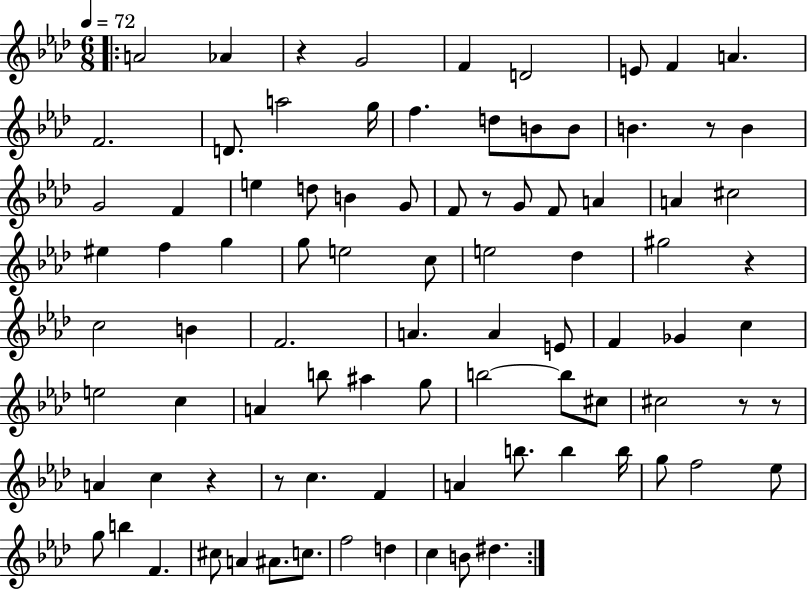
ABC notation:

X:1
T:
M:6/8
L:1/8
Q:1/4=72
K:Ab
|: =A4 _A2 | z2 G4 | F2 =D4 | =E F2 =A3 |
F6 | =D3/2 =a4 g/2 | f3 =d =B =B | =B3 z =B2 |
G4 F2 | =e2 =d =B2 G | F z G F =A2 | =A2 ^c4 |
^e2 f2 g2 | g =e4 c | =e4 d2 | ^g4 z2 |
c4 =B2 | F6 | =A3 =A2 =E | F2 _G2 c2 |
=e4 c2 | =A2 =b ^a2 g | =b4- =b ^c | ^c4 z z |
=A2 c2 z2 | z c3 F2 | =A2 =b3/2 =b2 =b/2 | g f4 e |
g =b2 F3 | ^c =A2 ^A3/2 =c3/2 | f4 =d2 | c2 =B ^d3 :|